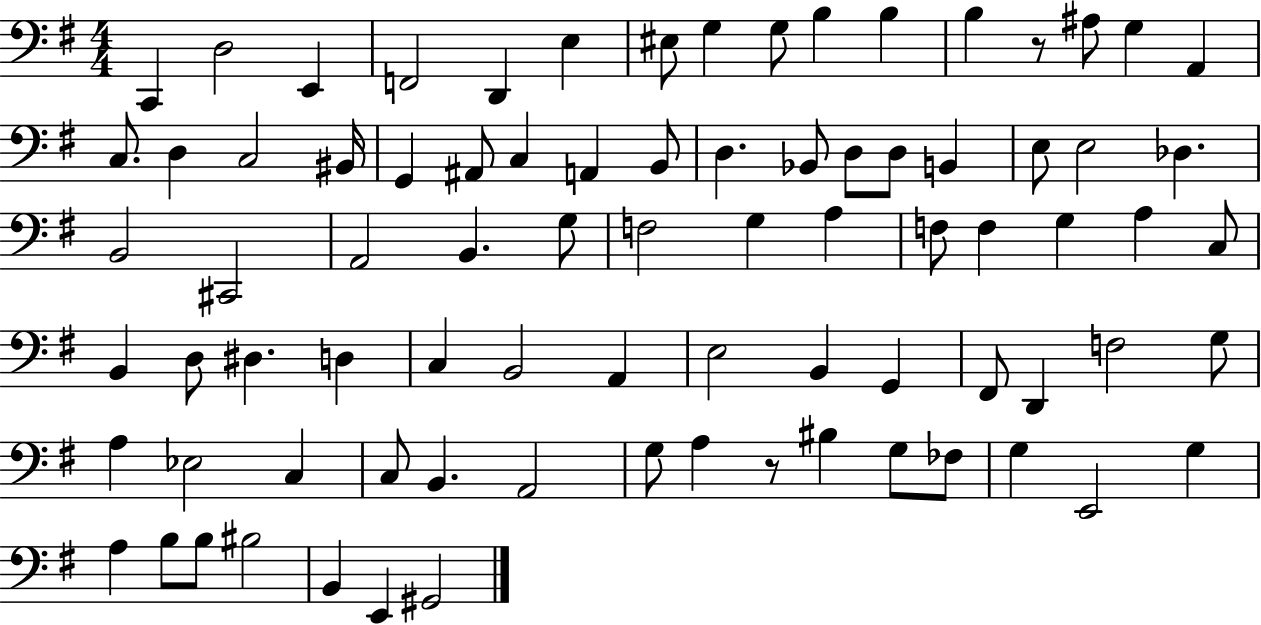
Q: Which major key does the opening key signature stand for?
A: G major